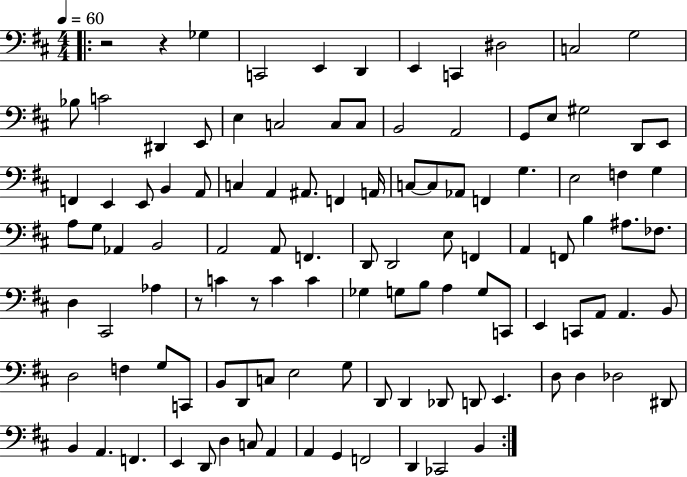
R/h R/q Gb3/q C2/h E2/q D2/q E2/q C2/q D#3/h C3/h G3/h Bb3/e C4/h D#2/q E2/e E3/q C3/h C3/e C3/e B2/h A2/h G2/e E3/e G#3/h D2/e E2/e F2/q E2/q E2/e B2/q A2/e C3/q A2/q A#2/e. F2/q A2/s C3/e C3/e Ab2/e F2/q G3/q. E3/h F3/q G3/q A3/e G3/e Ab2/q B2/h A2/h A2/e F2/q. D2/e D2/h E3/e F2/q A2/q F2/e B3/q A#3/e. Fb3/e. D3/q C#2/h Ab3/q R/e C4/q R/e C4/q C4/q Gb3/q G3/e B3/e A3/q G3/e C2/e E2/q C2/e A2/e A2/q. B2/e D3/h F3/q G3/e C2/e B2/e D2/e C3/e E3/h G3/e D2/e D2/q Db2/e D2/e E2/q. D3/e D3/q Db3/h D#2/e B2/q A2/q. F2/q. E2/q D2/e D3/q C3/e A2/q A2/q G2/q F2/h D2/q Cb2/h B2/q